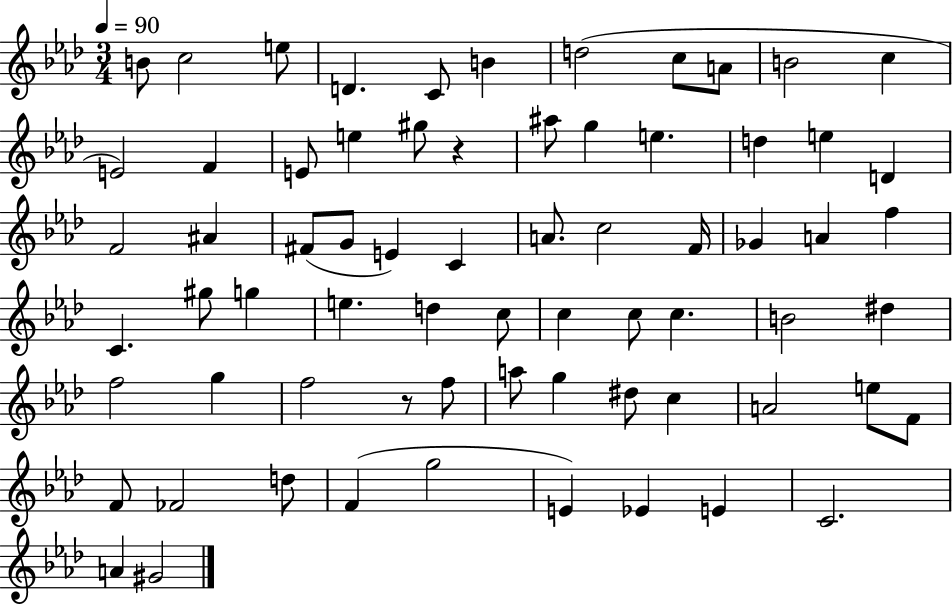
X:1
T:
M:3/4
L:1/8
Q:1/4=90
K:Ab
=B c4 =e | =D3 C =B2 | (=d4 c =A | =B4 c2 |
=E4) F2 | =E =e2 ^g z2 | ^a g2 =e3 | =d2 =e2 =D2 |
F4 ^A2 | (^F G =E2) C2 | =A3/2 c4 F/2 | _G2 =A2 f2 |
C3 ^g =g2 | =e3 =d2 c | c2 c c3 | =B4 ^d2 |
f4 g2 | f4 z f | =a g2 ^d c2 | =A4 =e F |
F _F4 =d | (F2 g4 | =E2) _E2 =E2 | C6 |
=A2 ^G4 |]